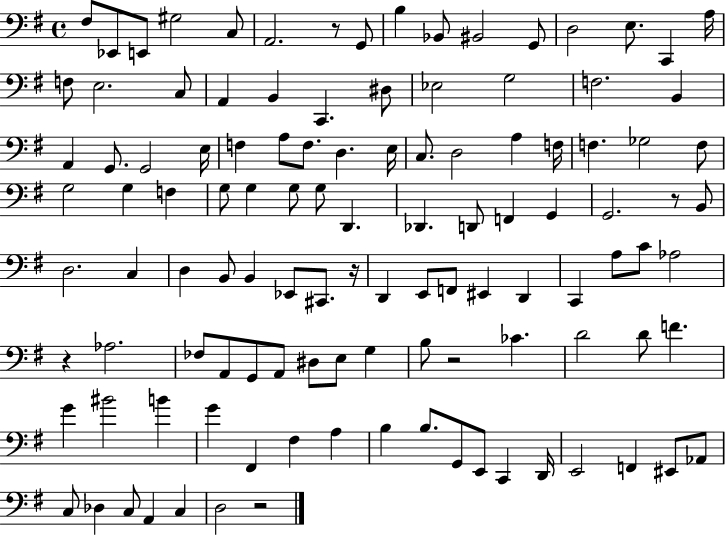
{
  \clef bass
  \time 4/4
  \defaultTimeSignature
  \key g \major
  fis8 ees,8 e,8 gis2 c8 | a,2. r8 g,8 | b4 bes,8 bis,2 g,8 | d2 e8. c,4 a16 | \break f8 e2. c8 | a,4 b,4 c,4. dis8 | ees2 g2 | f2. b,4 | \break a,4 g,8. g,2 e16 | f4 a8 f8. d4. e16 | c8. d2 a4 f16 | f4. ges2 f8 | \break g2 g4 f4 | g8 g4 g8 g8 d,4. | des,4. d,8 f,4 g,4 | g,2. r8 b,8 | \break d2. c4 | d4 b,8 b,4 ees,8 cis,8. r16 | d,4 e,8 f,8 eis,4 d,4 | c,4 a8 c'8 aes2 | \break r4 aes2. | fes8 a,8 g,8 a,8 dis8 e8 g4 | b8 r2 ces'4. | d'2 d'8 f'4. | \break g'4 bis'2 b'4 | g'4 fis,4 fis4 a4 | b4 b8. g,8 e,8 c,4 d,16 | e,2 f,4 eis,8 aes,8 | \break c8 des4 c8 a,4 c4 | d2 r2 | \bar "|."
}